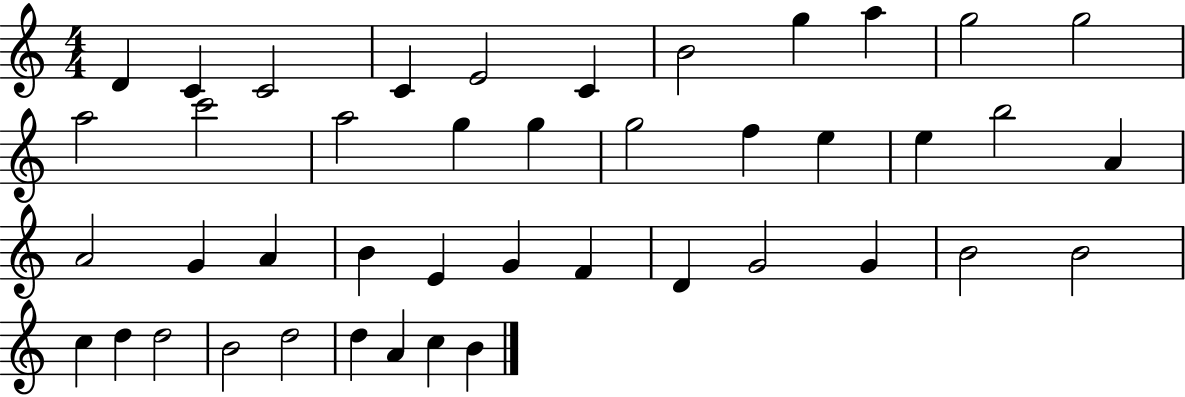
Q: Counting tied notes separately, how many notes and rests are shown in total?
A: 43